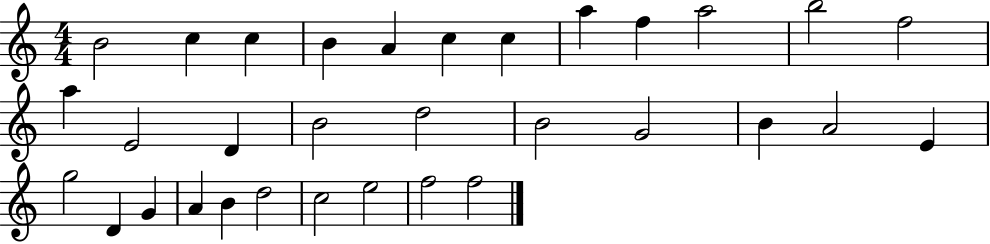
{
  \clef treble
  \numericTimeSignature
  \time 4/4
  \key c \major
  b'2 c''4 c''4 | b'4 a'4 c''4 c''4 | a''4 f''4 a''2 | b''2 f''2 | \break a''4 e'2 d'4 | b'2 d''2 | b'2 g'2 | b'4 a'2 e'4 | \break g''2 d'4 g'4 | a'4 b'4 d''2 | c''2 e''2 | f''2 f''2 | \break \bar "|."
}